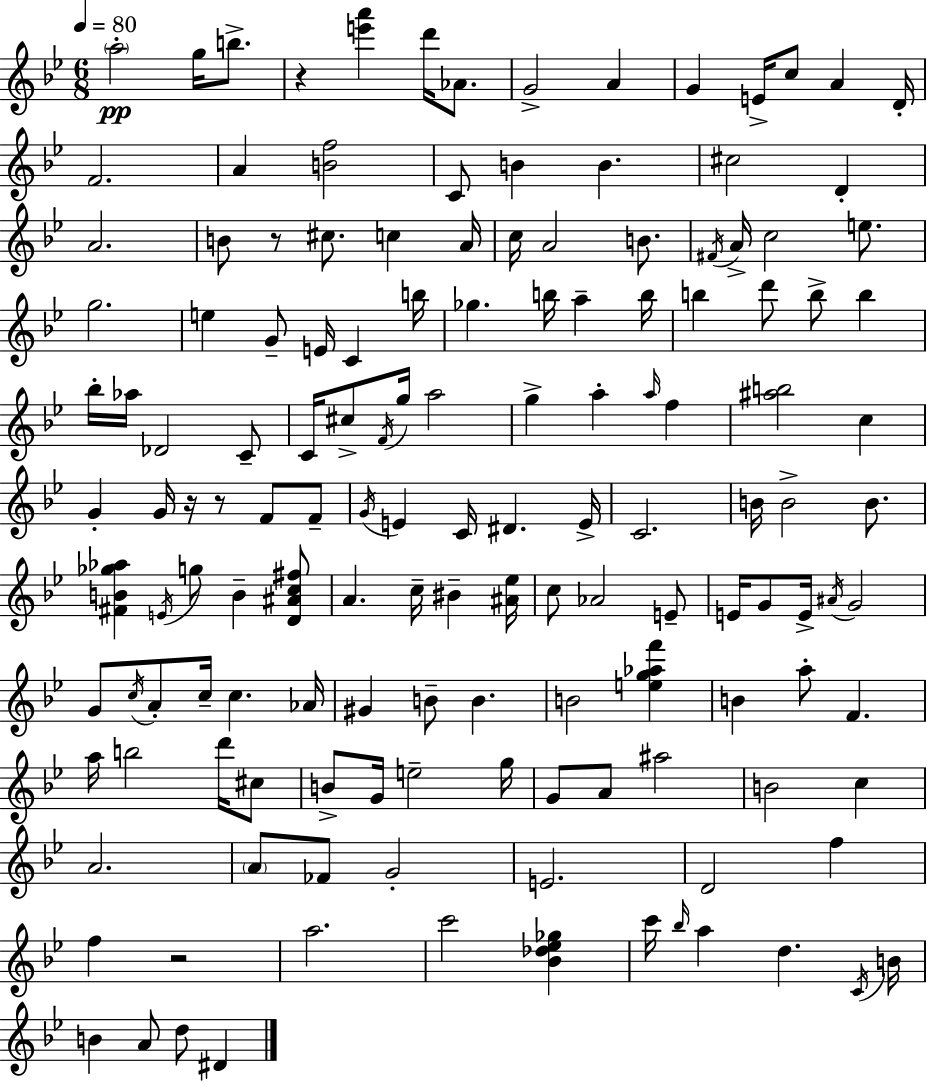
A5/h G5/s B5/e. R/q [E6,A6]/q D6/s Ab4/e. G4/h A4/q G4/q E4/s C5/e A4/q D4/s F4/h. A4/q [B4,F5]/h C4/e B4/q B4/q. C#5/h D4/q A4/h. B4/e R/e C#5/e. C5/q A4/s C5/s A4/h B4/e. {F#4/s} A4/s C5/h E5/e. G5/h. E5/q G4/e E4/s C4/q B5/s Gb5/q. B5/s A5/q B5/s B5/q D6/e B5/e B5/q Bb5/s Ab5/s Db4/h C4/e C4/s C#5/e {F4/s} G5/s A5/h G5/q A5/q {A5/s} F5/q [A#5,B5]/h C5/q G4/q G4/s R/s R/e F4/e F4/e {G4/s} E4/q C4/s D#4/q. E4/s C4/h. B4/s B4/h B4/e. [F#4,B4,Gb5,Ab5]/q {E4/s} G5/e B4/q [D4,A#4,C5,F#5]/e A4/q. C5/s B#4/q [A#4,Eb5]/s C5/e Ab4/h E4/e E4/s G4/e E4/s {A#4/s} G4/h G4/e {C5/s} A4/e C5/s C5/q. Ab4/s G#4/q B4/e B4/q. B4/h [E5,G5,Ab5,F6]/q B4/q A5/e F4/q. A5/s B5/h D6/s C#5/e B4/e G4/s E5/h G5/s G4/e A4/e A#5/h B4/h C5/q A4/h. A4/e Fb4/e G4/h E4/h. D4/h F5/q F5/q R/h A5/h. C6/h [Bb4,Db5,Eb5,Gb5]/q C6/s {Bb5/s} A5/q D5/q. {C4/s} B4/s B4/q A4/e D5/e D#4/q